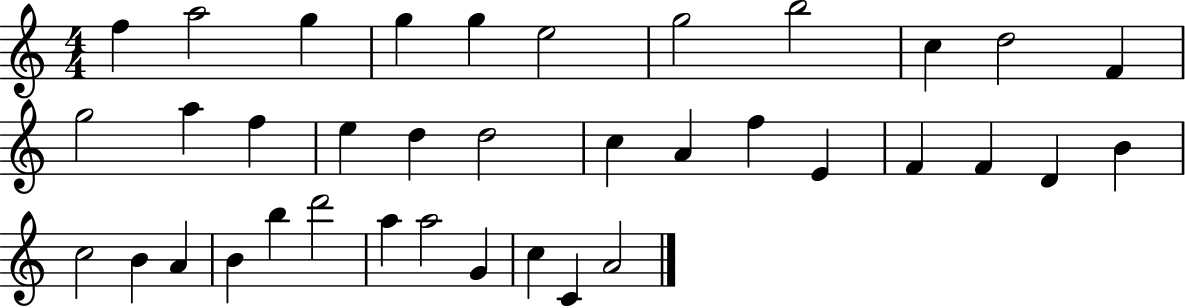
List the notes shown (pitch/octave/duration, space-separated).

F5/q A5/h G5/q G5/q G5/q E5/h G5/h B5/h C5/q D5/h F4/q G5/h A5/q F5/q E5/q D5/q D5/h C5/q A4/q F5/q E4/q F4/q F4/q D4/q B4/q C5/h B4/q A4/q B4/q B5/q D6/h A5/q A5/h G4/q C5/q C4/q A4/h